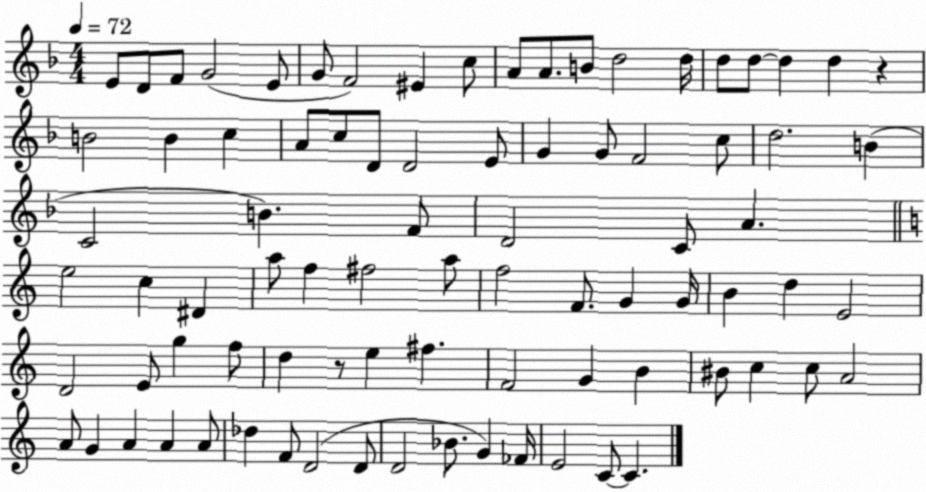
X:1
T:
M:4/4
L:1/8
Q:1/4=72
K:F
E D F (G4 E | G F4) ^E2 c | A A3/2 =B d4 d/2 | d d- d2 d2 z2 |
=B4 =B2 c2 | A c D D4 E | G2 G F4 c | d6 (=B2 |
C4 =B3) F | D4 C A3 ||
K:C
e4 c2 ^D2 | a f2 ^f4 a | f4 F3/2 G2 G/2 | B2 d2 E4 |
D4 E g2 f | d2 z e2 ^f3 | F4 G2 B2 | ^B c2 c A4 |
A G2 A2 A2 A | _d2 F (=D4 =D | D4 _B3/2 G2) _F/2 | E4 C- C3 |]